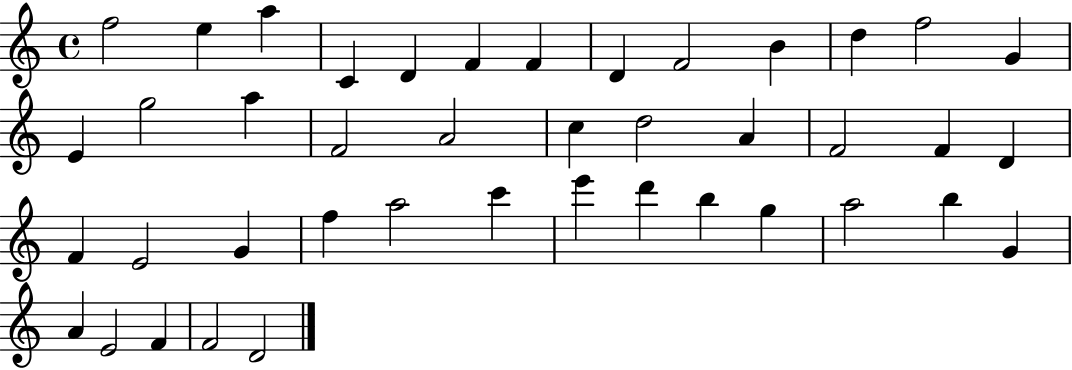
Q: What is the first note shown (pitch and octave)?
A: F5